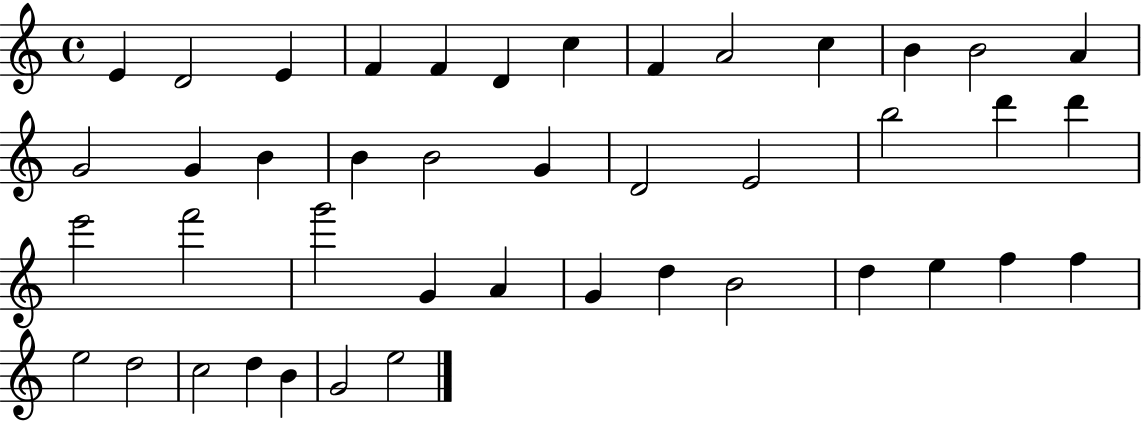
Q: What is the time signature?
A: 4/4